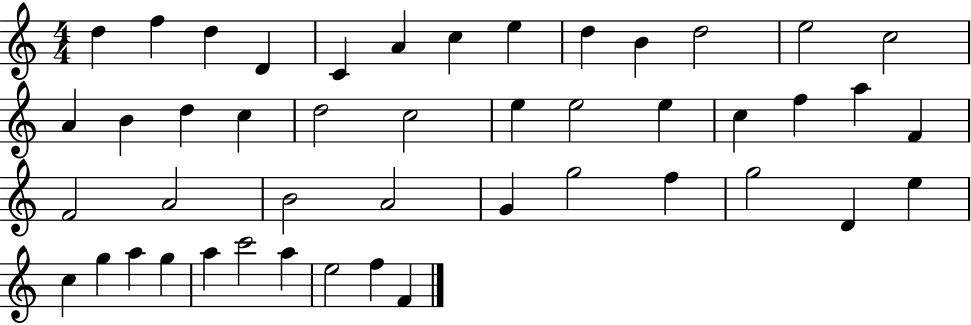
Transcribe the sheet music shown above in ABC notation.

X:1
T:
M:4/4
L:1/8
K:C
d2 f2 d2 D2 | C2 A2 c2 e2 | d2 B2 d4 | e4 c4 |
A2 B2 d2 c2 | d4 c4 | e2 e4 e2 | c2 f2 a2 F2 |
F4 A4 | B4 A4 | G2 g4 f2 | g4 D2 e2 |
c2 g2 a2 g2 | a2 c'4 a2 | e4 f2 F2 |]